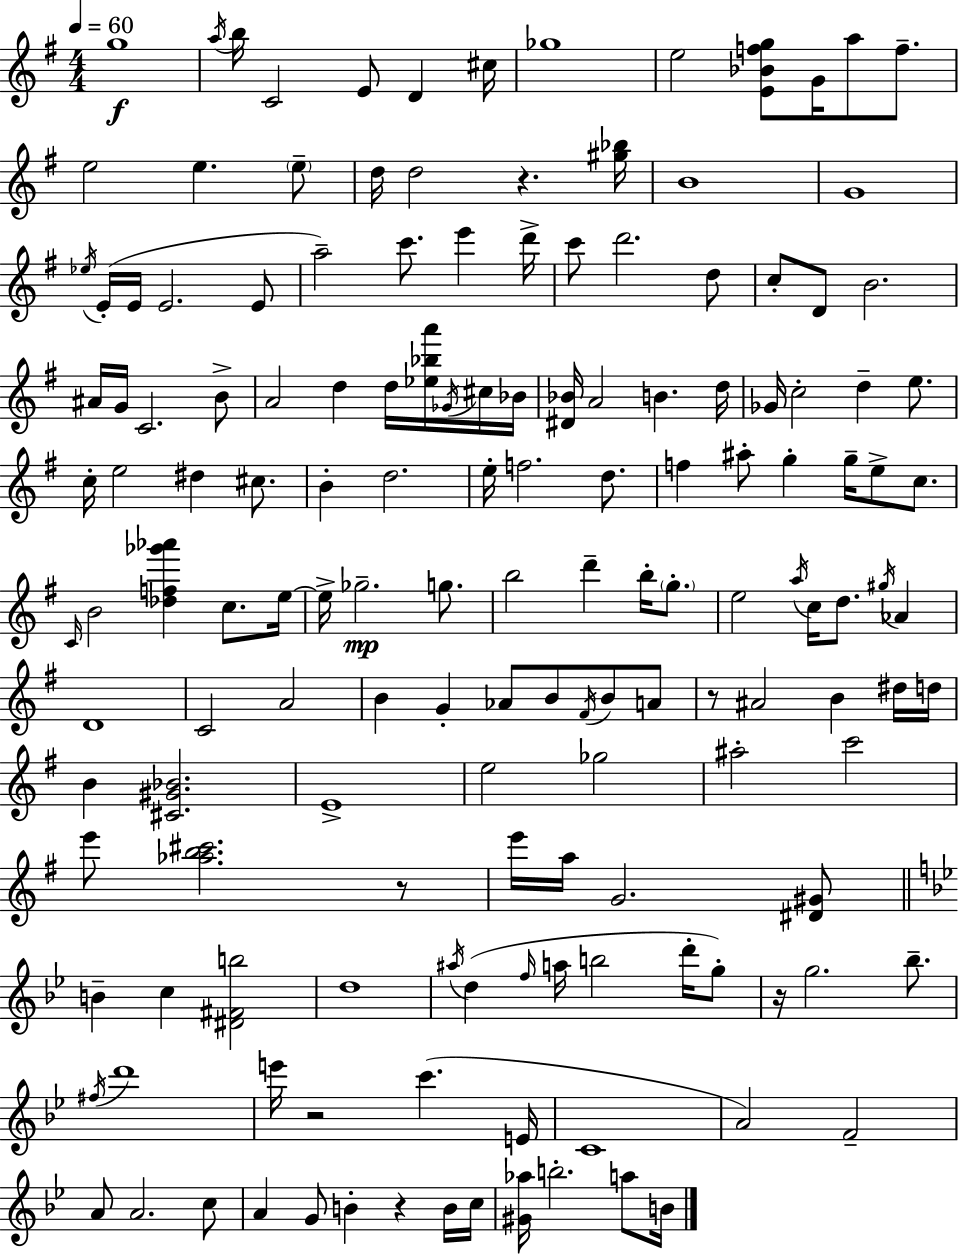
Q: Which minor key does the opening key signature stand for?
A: E minor